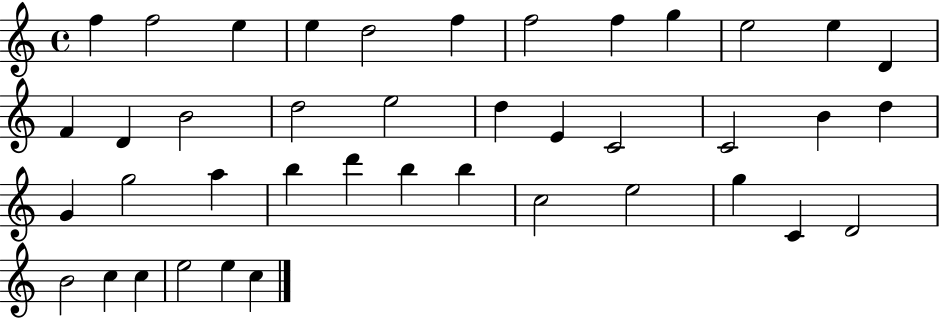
{
  \clef treble
  \time 4/4
  \defaultTimeSignature
  \key c \major
  f''4 f''2 e''4 | e''4 d''2 f''4 | f''2 f''4 g''4 | e''2 e''4 d'4 | \break f'4 d'4 b'2 | d''2 e''2 | d''4 e'4 c'2 | c'2 b'4 d''4 | \break g'4 g''2 a''4 | b''4 d'''4 b''4 b''4 | c''2 e''2 | g''4 c'4 d'2 | \break b'2 c''4 c''4 | e''2 e''4 c''4 | \bar "|."
}